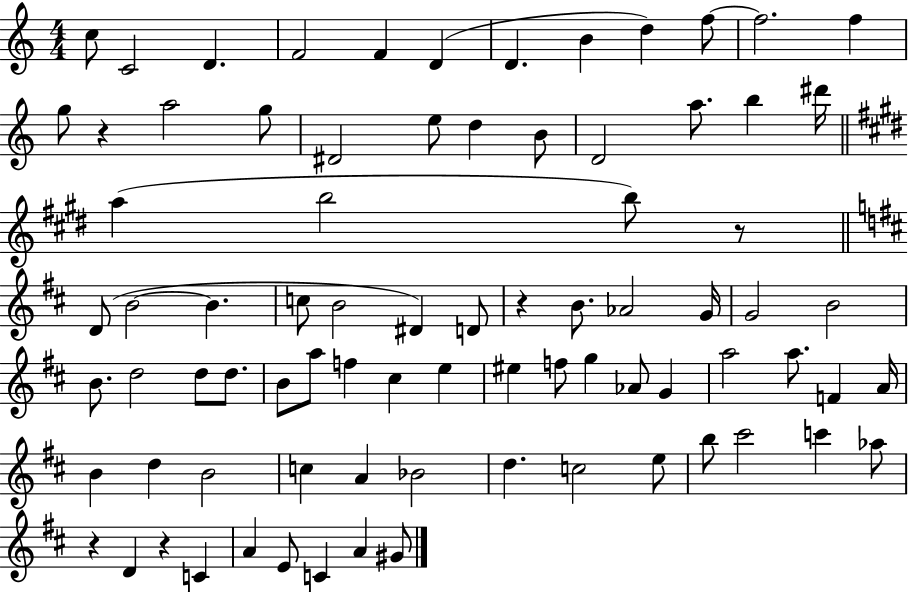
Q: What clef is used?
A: treble